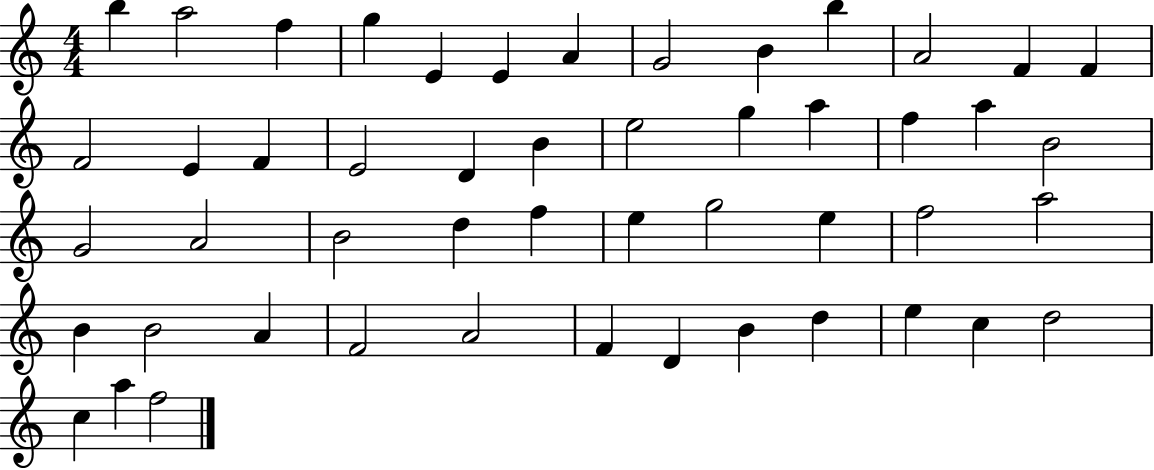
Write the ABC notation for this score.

X:1
T:
M:4/4
L:1/8
K:C
b2 a4 f2 | g2 E2 E2 A2 | G4 B2 b2 | A4 F2 F2 |
F4 E2 F2 | E4 D2 B2 | e4 g2 a2 | f2 a2 B4 |
G4 A4 | B4 d2 f2 | e2 g4 e2 | f4 a4 |
B2 B4 A2 | F4 A4 | F2 D2 B2 d2 | e2 c2 d4 |
c2 a2 f4 |]